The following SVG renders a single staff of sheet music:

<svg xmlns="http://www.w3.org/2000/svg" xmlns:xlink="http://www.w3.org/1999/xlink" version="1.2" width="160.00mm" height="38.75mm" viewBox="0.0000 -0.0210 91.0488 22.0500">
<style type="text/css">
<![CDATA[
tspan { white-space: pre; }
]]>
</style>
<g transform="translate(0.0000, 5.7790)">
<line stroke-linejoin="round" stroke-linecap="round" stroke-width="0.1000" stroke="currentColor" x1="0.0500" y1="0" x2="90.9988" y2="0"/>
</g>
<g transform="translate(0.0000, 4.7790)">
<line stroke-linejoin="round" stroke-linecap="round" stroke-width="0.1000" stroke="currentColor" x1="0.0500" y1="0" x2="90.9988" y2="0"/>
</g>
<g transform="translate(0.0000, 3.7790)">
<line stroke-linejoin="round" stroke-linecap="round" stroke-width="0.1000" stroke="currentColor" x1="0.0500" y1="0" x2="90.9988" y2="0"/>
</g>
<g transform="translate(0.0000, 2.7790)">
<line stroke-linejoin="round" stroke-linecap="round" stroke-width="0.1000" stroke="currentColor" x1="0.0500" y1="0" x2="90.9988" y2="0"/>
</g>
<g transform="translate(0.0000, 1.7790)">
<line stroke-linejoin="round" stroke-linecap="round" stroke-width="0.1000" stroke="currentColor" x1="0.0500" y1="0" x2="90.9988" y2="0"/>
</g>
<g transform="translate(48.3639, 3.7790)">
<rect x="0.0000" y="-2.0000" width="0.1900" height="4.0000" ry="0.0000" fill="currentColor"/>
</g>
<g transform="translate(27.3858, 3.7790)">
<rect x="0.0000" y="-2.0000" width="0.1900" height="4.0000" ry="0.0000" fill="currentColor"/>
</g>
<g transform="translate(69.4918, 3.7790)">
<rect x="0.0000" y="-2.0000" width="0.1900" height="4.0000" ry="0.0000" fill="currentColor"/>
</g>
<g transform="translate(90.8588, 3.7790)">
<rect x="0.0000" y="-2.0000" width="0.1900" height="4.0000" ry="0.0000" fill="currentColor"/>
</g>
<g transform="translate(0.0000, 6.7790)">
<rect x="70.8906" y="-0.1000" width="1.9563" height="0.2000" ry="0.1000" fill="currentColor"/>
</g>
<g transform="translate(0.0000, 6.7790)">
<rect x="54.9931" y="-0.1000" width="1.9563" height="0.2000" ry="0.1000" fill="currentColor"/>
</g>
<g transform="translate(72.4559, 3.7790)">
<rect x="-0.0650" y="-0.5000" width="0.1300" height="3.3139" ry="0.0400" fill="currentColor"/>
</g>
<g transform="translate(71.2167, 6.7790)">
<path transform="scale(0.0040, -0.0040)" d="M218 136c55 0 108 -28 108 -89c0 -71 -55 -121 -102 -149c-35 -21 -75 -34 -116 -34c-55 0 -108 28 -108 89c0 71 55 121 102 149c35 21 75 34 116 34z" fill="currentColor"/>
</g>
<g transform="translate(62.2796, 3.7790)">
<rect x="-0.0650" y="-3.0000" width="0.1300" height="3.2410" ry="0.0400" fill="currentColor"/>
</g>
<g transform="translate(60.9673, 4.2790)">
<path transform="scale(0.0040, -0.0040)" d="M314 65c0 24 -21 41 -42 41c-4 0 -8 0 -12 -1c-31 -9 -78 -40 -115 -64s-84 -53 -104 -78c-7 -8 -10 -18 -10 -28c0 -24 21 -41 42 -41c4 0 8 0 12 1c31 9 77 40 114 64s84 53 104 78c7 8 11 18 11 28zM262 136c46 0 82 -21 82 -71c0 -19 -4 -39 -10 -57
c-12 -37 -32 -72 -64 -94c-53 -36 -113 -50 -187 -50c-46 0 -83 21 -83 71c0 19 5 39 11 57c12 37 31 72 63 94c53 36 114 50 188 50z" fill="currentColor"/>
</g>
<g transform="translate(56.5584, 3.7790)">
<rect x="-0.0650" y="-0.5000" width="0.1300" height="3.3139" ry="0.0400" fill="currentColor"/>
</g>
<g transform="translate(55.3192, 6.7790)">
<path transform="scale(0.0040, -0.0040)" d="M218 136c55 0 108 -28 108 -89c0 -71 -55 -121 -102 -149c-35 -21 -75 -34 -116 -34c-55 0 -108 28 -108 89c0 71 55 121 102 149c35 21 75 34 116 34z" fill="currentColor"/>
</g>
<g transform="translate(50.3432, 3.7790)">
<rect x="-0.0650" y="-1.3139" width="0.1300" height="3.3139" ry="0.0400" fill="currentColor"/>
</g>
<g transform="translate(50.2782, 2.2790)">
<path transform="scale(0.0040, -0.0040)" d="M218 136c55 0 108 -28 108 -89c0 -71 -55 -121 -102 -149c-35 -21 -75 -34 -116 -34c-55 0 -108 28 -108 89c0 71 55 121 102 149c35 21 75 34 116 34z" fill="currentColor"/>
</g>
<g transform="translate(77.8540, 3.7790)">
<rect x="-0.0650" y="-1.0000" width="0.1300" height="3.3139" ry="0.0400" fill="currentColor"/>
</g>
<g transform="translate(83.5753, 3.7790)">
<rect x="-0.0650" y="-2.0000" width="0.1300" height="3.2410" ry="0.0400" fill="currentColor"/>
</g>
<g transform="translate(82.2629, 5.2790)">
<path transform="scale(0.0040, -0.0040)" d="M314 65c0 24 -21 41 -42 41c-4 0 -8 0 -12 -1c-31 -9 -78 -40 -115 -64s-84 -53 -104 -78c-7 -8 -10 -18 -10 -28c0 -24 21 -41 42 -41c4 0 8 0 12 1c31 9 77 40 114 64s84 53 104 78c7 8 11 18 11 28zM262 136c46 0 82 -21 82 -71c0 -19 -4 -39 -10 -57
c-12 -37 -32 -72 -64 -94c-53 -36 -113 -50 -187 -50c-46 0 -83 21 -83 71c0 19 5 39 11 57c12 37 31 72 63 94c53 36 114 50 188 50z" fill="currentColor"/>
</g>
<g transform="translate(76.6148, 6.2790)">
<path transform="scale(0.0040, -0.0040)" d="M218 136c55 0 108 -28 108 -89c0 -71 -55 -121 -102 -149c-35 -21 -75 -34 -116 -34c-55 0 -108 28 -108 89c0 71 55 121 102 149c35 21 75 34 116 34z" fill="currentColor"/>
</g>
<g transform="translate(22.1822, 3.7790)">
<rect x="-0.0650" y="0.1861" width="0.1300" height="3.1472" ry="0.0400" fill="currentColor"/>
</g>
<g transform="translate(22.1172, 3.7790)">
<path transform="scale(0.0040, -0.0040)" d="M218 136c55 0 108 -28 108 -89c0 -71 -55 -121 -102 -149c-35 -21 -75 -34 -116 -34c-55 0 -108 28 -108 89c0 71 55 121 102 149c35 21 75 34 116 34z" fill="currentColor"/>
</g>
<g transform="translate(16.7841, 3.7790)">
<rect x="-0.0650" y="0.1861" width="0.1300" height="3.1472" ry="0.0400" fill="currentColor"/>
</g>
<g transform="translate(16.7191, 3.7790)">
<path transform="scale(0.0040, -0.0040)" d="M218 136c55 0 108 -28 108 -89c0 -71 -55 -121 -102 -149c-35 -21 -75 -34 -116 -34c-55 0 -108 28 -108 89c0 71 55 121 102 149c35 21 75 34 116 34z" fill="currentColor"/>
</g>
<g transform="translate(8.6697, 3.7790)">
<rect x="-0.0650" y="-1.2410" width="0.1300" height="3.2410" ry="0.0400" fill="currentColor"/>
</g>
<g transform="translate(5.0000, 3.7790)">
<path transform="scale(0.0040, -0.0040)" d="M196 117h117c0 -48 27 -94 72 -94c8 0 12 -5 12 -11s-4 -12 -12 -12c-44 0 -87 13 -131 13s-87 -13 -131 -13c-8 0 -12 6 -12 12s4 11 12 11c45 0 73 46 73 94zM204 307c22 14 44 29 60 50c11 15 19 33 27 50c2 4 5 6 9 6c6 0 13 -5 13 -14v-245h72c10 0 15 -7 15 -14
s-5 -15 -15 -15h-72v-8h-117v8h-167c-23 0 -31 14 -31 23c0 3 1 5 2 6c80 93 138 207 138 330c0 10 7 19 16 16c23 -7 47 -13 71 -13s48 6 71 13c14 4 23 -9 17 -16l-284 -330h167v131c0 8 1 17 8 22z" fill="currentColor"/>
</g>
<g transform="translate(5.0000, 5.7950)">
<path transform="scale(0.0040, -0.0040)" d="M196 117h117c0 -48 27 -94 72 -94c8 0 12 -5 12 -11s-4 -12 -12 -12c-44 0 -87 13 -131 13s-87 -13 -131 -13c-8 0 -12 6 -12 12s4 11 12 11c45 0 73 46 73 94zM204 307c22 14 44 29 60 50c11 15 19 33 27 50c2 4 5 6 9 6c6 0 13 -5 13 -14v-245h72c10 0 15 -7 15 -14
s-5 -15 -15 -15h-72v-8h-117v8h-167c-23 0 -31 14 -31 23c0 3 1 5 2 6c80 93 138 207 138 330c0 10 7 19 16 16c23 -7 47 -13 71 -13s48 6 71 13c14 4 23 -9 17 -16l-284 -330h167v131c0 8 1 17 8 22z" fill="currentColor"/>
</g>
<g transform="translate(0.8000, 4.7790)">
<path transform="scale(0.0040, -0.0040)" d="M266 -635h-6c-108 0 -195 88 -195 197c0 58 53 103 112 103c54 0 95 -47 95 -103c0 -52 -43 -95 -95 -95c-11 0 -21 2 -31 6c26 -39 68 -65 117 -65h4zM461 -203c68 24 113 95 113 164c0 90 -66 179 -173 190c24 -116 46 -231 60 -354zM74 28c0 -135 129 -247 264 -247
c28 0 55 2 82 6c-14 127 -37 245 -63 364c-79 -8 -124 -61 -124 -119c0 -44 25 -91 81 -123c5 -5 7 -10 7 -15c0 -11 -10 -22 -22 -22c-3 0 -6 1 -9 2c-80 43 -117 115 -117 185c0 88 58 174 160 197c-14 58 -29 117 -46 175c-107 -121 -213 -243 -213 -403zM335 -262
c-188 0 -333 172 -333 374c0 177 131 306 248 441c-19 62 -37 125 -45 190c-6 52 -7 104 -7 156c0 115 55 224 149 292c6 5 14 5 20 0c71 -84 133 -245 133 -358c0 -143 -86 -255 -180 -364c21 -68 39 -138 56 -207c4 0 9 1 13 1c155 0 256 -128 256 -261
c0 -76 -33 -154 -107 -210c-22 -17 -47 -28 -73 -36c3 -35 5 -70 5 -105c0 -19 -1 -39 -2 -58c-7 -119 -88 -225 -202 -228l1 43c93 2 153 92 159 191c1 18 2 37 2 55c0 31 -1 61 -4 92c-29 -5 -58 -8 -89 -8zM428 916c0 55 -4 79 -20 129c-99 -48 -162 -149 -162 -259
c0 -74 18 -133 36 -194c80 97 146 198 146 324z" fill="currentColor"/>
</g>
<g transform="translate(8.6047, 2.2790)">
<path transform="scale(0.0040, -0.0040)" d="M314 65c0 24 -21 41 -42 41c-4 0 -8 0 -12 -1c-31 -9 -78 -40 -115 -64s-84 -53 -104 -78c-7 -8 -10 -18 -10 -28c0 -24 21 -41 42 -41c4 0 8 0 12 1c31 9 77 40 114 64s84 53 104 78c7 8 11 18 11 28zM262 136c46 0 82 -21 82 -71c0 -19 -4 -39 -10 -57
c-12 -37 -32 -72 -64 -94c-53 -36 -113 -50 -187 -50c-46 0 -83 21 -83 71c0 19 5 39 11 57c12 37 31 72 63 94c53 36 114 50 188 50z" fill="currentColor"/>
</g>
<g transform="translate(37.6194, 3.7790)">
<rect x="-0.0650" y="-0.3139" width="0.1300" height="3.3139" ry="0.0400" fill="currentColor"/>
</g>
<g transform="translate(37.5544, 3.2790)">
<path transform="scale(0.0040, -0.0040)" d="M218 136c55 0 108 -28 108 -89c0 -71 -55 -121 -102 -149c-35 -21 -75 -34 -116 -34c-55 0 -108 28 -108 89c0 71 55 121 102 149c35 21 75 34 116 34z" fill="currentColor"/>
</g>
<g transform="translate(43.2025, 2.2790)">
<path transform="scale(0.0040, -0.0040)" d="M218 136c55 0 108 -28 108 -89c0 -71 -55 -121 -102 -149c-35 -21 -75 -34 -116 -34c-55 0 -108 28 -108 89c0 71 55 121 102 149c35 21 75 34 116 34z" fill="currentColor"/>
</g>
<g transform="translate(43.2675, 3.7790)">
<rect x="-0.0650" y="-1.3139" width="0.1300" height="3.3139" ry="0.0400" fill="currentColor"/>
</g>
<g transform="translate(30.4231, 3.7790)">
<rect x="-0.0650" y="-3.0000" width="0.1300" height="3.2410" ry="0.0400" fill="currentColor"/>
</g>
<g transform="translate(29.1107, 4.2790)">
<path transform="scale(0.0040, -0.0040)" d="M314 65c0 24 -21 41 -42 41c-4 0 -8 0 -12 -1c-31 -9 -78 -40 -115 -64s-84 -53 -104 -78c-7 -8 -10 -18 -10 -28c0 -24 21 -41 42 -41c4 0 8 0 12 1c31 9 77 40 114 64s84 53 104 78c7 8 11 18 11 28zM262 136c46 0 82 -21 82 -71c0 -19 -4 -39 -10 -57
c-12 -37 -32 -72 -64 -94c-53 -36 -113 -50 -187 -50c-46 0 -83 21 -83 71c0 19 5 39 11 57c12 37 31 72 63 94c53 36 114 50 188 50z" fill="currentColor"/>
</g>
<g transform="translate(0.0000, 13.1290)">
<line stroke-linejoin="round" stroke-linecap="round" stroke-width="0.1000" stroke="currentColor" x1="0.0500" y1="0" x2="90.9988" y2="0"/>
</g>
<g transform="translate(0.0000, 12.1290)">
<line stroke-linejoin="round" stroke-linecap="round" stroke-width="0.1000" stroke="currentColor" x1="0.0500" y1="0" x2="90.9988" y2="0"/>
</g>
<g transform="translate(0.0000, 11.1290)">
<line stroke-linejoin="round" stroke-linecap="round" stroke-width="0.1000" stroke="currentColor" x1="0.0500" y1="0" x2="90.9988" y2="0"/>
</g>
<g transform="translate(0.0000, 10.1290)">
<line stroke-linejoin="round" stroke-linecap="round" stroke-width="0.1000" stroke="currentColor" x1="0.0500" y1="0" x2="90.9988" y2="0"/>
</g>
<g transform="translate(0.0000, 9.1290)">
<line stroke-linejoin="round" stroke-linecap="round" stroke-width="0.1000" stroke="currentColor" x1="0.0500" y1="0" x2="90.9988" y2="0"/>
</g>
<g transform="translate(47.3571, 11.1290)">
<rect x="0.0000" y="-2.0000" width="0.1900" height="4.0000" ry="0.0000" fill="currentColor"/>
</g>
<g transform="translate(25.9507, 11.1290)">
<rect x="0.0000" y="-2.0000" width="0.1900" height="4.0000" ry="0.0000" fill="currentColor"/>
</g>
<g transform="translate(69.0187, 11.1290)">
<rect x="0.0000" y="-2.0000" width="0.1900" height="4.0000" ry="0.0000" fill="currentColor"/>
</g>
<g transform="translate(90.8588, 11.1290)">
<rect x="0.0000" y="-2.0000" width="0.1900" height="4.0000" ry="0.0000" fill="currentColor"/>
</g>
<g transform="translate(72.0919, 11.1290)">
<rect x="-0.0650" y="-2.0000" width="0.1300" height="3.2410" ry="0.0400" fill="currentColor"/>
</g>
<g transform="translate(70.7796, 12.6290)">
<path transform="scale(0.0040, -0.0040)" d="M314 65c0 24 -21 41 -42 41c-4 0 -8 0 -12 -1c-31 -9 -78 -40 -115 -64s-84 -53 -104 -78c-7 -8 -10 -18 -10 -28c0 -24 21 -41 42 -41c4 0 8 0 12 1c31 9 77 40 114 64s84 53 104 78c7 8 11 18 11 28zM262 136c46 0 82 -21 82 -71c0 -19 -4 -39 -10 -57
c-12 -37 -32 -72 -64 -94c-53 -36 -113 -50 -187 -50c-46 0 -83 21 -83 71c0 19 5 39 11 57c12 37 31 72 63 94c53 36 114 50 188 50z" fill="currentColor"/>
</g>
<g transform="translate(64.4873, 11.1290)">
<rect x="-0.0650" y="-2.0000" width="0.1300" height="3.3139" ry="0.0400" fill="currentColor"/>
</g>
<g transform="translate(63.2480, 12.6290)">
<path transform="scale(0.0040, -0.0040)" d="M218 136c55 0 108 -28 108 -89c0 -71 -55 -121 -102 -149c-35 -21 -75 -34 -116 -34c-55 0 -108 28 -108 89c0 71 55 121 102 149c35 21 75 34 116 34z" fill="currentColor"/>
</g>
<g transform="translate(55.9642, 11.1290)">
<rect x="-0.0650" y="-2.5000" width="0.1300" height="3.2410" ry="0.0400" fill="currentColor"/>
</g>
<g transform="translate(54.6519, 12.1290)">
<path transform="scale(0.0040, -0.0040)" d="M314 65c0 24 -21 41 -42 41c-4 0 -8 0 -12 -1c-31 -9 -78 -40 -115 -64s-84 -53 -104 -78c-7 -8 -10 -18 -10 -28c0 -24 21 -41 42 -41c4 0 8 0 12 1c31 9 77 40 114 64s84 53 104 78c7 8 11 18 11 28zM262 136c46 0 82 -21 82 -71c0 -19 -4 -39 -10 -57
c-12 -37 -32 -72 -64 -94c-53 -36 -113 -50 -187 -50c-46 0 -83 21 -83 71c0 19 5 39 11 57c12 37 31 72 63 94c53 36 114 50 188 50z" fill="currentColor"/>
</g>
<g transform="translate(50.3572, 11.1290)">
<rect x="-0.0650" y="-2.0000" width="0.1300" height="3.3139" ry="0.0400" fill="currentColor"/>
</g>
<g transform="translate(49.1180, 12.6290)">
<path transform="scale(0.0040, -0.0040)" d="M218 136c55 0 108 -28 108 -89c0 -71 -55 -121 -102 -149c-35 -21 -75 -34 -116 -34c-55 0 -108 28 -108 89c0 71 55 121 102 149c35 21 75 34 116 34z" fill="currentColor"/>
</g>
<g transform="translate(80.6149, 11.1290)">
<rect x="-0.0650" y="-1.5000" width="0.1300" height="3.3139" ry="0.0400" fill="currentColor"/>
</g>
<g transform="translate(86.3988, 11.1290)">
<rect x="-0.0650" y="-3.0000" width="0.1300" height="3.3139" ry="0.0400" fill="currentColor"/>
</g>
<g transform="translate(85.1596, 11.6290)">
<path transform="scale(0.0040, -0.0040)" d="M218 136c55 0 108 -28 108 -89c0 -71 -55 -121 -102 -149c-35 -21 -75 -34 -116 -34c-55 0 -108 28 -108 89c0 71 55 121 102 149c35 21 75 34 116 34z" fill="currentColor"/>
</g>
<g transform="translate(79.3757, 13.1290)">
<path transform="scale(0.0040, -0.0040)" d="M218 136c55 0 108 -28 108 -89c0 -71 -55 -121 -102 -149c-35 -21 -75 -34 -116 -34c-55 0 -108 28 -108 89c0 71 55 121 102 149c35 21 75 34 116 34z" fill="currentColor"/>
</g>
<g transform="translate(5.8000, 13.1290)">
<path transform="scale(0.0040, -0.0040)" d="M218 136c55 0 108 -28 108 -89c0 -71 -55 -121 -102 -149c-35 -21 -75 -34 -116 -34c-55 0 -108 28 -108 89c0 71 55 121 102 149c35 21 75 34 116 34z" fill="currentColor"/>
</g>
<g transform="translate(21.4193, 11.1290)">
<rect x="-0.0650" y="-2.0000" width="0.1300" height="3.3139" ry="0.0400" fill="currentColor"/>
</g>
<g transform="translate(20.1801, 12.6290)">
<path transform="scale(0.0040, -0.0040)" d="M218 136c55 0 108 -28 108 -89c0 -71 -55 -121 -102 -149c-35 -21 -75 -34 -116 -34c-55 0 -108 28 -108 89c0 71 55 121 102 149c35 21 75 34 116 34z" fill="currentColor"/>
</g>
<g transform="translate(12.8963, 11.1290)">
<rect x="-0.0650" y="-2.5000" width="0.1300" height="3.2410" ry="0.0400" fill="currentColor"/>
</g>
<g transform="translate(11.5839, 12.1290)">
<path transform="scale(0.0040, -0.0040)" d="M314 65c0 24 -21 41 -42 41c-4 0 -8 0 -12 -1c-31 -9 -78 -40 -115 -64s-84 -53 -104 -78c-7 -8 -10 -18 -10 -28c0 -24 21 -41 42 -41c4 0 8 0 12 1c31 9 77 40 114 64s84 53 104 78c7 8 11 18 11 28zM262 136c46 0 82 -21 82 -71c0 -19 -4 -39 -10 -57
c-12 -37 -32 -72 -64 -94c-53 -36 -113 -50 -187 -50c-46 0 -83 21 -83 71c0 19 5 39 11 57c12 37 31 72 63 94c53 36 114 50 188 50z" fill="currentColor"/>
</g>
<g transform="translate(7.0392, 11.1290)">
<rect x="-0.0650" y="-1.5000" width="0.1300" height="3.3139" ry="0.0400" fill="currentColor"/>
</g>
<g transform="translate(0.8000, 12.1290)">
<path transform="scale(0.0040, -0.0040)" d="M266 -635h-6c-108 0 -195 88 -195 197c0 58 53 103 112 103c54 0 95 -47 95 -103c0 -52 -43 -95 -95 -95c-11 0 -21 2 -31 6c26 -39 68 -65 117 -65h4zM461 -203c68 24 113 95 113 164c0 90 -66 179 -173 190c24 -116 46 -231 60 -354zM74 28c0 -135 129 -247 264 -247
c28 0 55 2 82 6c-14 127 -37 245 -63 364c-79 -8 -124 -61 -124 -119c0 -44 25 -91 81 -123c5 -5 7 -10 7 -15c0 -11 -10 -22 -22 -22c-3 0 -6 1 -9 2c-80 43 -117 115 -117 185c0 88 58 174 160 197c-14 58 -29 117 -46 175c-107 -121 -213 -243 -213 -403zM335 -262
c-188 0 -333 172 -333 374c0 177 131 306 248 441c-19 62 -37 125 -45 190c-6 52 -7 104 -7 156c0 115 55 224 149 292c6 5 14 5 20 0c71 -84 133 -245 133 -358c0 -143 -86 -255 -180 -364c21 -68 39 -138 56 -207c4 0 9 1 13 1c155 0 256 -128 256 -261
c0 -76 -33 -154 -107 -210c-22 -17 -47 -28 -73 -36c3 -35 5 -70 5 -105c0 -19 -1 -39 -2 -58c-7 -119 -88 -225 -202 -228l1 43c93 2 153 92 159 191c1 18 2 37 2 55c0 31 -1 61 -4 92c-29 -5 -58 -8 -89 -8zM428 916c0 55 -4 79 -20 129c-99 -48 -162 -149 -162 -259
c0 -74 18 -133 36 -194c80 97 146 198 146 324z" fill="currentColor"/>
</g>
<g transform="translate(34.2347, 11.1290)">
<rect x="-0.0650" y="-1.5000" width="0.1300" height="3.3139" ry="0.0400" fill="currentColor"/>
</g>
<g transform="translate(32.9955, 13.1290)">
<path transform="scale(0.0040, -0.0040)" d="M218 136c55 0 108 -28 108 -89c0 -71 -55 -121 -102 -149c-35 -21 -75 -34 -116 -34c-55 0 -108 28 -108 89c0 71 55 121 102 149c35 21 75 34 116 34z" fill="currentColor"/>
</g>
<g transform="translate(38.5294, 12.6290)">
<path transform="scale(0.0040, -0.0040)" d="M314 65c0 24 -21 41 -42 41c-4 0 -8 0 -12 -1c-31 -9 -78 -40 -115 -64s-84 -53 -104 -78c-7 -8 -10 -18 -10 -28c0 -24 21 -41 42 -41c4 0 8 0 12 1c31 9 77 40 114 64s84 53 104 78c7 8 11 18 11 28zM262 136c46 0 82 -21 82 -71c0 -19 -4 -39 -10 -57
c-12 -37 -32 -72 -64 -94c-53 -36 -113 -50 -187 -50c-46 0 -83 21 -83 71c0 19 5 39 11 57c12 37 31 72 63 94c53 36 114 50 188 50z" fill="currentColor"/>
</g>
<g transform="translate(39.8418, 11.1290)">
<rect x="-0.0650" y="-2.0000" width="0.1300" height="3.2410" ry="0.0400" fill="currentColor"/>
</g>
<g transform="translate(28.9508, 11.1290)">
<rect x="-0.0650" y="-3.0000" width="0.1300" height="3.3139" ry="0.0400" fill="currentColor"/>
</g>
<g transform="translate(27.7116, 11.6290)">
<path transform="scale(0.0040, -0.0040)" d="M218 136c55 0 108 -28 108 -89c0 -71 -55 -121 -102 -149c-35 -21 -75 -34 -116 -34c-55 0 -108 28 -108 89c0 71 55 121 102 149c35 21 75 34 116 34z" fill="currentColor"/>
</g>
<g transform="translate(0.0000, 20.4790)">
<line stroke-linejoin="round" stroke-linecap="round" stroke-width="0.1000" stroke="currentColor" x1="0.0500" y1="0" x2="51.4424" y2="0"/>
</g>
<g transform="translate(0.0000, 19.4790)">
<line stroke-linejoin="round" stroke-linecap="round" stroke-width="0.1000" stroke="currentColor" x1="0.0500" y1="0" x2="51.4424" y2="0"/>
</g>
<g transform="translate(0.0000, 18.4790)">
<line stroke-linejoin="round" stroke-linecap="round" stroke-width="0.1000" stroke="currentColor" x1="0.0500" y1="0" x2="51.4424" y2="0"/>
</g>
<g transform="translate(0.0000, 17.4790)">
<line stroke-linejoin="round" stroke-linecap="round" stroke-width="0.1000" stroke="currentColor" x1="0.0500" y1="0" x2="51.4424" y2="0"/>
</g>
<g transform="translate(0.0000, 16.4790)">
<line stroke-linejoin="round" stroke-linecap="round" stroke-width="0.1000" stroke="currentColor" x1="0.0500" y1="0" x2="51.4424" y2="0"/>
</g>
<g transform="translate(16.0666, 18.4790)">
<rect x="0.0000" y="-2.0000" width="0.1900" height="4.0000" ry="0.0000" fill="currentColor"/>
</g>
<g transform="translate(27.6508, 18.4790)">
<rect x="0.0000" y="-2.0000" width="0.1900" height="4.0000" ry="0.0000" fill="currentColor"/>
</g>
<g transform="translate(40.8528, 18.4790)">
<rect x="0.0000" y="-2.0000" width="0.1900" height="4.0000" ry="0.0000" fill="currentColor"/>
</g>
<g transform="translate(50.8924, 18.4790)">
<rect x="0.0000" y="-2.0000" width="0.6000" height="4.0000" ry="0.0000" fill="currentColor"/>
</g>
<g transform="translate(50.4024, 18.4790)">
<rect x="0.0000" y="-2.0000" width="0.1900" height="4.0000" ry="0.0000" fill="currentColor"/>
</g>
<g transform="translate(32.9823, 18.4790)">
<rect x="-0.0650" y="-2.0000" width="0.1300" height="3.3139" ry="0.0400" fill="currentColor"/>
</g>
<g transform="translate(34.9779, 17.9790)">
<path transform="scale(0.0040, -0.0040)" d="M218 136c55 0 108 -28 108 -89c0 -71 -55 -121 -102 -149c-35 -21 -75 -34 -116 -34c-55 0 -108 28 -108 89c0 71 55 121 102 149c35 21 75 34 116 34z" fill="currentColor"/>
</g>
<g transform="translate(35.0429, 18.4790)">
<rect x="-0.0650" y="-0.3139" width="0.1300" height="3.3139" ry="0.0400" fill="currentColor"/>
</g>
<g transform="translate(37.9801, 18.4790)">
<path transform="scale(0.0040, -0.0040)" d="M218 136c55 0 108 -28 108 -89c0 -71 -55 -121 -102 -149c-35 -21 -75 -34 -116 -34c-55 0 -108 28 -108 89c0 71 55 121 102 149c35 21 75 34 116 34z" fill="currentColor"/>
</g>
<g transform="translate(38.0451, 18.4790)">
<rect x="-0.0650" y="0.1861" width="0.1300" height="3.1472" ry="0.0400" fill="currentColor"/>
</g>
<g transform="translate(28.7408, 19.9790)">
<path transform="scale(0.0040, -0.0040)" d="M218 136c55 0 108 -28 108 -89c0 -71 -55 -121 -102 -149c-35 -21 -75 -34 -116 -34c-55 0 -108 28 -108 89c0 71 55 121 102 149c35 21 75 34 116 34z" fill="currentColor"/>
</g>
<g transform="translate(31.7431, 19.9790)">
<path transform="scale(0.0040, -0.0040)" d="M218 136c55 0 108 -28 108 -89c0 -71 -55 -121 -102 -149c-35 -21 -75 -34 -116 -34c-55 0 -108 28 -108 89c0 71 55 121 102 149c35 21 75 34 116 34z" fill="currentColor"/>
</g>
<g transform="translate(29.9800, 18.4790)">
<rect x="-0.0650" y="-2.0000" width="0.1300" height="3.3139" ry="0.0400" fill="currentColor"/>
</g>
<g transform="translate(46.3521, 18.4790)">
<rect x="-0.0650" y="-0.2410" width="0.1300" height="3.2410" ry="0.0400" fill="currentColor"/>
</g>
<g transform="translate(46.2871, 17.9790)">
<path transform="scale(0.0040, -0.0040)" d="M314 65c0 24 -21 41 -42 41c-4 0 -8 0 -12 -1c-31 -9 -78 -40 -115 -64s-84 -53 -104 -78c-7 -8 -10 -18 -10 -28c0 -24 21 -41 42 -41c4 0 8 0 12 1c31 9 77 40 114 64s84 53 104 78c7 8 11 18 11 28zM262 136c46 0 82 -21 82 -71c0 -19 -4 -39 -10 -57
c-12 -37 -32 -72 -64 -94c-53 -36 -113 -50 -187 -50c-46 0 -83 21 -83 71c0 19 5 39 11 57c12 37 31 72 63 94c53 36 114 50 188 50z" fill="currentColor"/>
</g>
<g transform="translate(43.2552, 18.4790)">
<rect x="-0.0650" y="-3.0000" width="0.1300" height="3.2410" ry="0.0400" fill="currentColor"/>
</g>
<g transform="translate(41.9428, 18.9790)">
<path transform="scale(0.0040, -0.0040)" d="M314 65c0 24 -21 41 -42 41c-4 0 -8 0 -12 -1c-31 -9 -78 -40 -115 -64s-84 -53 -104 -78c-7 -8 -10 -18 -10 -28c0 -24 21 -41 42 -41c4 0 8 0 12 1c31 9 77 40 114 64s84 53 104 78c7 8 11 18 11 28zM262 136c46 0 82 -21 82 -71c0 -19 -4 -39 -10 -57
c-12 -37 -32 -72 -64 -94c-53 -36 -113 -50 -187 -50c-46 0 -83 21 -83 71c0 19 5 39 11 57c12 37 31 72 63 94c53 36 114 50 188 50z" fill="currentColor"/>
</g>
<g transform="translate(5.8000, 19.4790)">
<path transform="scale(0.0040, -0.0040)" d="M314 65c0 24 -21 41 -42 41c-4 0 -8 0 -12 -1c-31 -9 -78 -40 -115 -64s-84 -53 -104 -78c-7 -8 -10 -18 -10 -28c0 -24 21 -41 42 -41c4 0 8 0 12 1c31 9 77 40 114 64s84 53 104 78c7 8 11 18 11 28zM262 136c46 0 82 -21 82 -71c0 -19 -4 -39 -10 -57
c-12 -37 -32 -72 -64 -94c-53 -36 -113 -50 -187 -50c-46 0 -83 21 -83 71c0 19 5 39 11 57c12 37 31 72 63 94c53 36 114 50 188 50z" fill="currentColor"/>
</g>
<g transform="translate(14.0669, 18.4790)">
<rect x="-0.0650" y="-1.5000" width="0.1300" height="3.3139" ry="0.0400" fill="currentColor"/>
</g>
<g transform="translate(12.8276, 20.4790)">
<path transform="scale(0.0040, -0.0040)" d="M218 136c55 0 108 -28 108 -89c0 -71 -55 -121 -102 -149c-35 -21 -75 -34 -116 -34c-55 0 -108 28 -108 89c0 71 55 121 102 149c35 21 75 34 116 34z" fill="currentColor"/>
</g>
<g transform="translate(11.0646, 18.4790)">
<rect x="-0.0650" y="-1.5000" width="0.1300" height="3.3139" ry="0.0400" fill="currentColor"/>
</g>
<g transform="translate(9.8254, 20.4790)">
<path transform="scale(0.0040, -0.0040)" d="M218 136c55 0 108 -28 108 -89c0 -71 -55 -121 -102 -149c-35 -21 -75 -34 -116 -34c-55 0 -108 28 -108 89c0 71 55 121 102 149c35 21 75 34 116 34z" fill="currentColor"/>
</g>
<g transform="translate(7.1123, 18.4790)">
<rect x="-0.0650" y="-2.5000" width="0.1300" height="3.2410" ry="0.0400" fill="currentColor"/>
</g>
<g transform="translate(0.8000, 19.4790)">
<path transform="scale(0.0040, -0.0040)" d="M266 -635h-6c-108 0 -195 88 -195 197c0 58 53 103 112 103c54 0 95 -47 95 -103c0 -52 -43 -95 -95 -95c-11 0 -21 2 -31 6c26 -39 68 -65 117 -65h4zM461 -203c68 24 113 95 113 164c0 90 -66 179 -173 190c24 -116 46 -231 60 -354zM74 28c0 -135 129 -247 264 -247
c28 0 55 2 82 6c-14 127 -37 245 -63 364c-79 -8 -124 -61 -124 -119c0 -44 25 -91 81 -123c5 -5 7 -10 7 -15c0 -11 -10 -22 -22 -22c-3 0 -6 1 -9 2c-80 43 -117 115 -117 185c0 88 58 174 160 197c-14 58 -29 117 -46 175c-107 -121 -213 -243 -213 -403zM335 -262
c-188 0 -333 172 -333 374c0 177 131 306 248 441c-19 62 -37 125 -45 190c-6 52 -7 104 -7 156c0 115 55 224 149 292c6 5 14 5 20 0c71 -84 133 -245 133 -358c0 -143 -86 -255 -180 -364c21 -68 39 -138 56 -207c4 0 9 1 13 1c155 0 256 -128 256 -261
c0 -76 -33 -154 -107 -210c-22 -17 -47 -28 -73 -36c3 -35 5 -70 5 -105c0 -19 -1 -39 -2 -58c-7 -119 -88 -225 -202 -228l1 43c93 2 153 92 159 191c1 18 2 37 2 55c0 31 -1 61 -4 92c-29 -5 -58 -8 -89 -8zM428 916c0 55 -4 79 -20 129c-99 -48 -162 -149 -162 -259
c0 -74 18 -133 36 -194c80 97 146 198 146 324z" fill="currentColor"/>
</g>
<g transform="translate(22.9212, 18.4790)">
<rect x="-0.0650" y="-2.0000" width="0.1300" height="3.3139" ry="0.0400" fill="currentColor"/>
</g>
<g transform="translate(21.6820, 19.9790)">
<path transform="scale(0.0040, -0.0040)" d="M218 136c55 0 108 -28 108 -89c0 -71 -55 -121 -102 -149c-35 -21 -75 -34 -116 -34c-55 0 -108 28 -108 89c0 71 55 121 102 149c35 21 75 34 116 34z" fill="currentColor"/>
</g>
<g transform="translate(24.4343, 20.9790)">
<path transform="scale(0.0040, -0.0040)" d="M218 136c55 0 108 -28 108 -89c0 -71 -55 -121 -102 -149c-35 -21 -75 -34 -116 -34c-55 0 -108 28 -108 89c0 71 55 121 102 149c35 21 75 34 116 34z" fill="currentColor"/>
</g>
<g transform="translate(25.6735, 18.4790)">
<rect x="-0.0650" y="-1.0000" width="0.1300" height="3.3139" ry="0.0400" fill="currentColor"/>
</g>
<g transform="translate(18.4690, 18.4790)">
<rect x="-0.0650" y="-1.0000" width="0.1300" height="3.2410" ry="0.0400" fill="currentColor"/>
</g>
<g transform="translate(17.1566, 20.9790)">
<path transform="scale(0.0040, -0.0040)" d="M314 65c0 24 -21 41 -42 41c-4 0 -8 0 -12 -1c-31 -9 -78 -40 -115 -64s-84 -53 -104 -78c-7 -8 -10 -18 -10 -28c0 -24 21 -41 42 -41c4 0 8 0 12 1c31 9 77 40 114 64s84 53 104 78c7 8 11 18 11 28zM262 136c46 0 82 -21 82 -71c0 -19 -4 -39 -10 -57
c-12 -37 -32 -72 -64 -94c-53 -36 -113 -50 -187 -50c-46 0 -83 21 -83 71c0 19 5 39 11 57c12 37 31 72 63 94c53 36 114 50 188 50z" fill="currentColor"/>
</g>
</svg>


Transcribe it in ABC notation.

X:1
T:
M:4/4
L:1/8
K:C
e4 B2 B2 | A4 c2 e2 | e2 C2 A4 | C2 D2 F4 |
E2 G4 F2 | A2 E2 F4 | F2 G4 F2 | F4 E2 A2 |
G4 E2 E2 | D4 F2 D2 | F2 F2 c2 B2 | A4 c4 |]